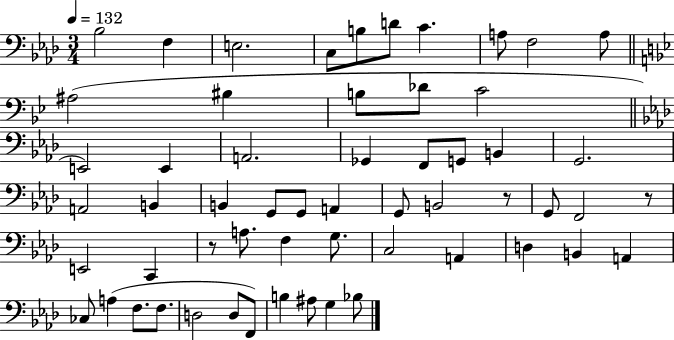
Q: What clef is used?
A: bass